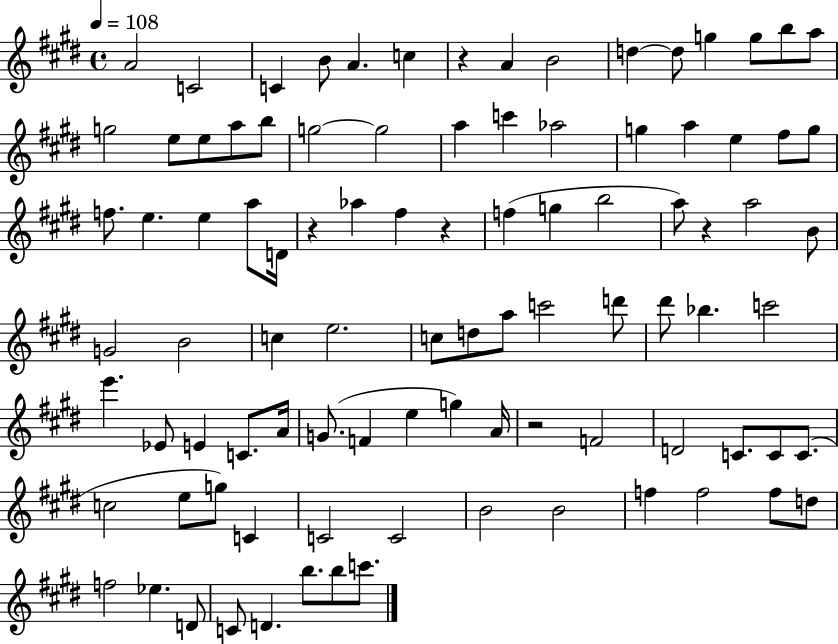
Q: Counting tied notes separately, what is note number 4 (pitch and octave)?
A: B4